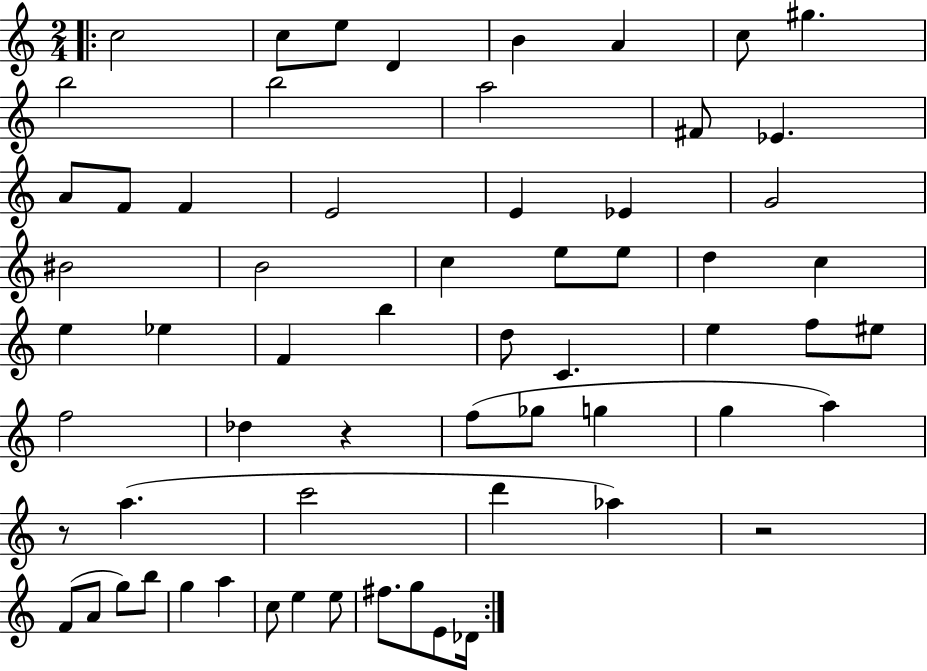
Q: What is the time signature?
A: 2/4